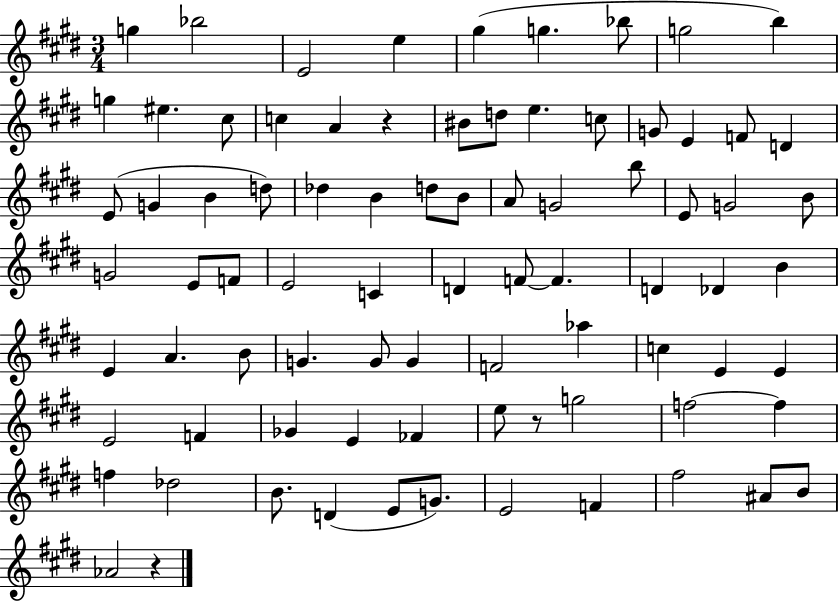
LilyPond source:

{
  \clef treble
  \numericTimeSignature
  \time 3/4
  \key e \major
  g''4 bes''2 | e'2 e''4 | gis''4( g''4. bes''8 | g''2 b''4) | \break g''4 eis''4. cis''8 | c''4 a'4 r4 | bis'8 d''8 e''4. c''8 | g'8 e'4 f'8 d'4 | \break e'8( g'4 b'4 d''8) | des''4 b'4 d''8 b'8 | a'8 g'2 b''8 | e'8 g'2 b'8 | \break g'2 e'8 f'8 | e'2 c'4 | d'4 f'8~ f'4. | d'4 des'4 b'4 | \break e'4 a'4. b'8 | g'4. g'8 g'4 | f'2 aes''4 | c''4 e'4 e'4 | \break e'2 f'4 | ges'4 e'4 fes'4 | e''8 r8 g''2 | f''2~ f''4 | \break f''4 des''2 | b'8. d'4( e'8 g'8.) | e'2 f'4 | fis''2 ais'8 b'8 | \break aes'2 r4 | \bar "|."
}